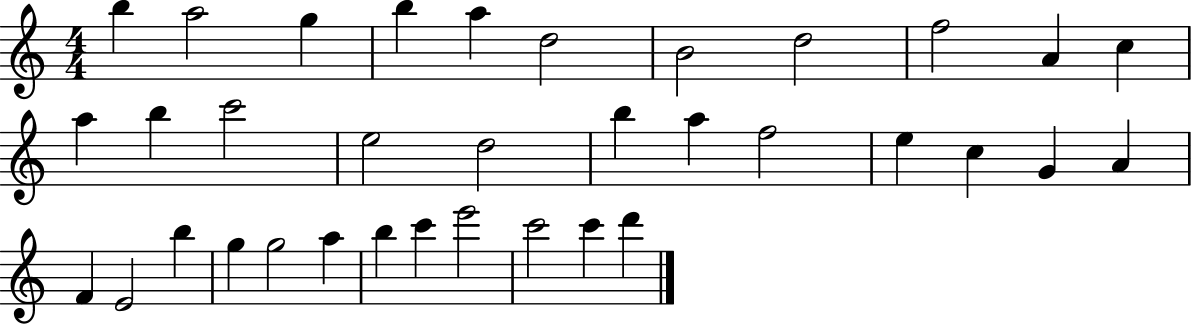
B5/q A5/h G5/q B5/q A5/q D5/h B4/h D5/h F5/h A4/q C5/q A5/q B5/q C6/h E5/h D5/h B5/q A5/q F5/h E5/q C5/q G4/q A4/q F4/q E4/h B5/q G5/q G5/h A5/q B5/q C6/q E6/h C6/h C6/q D6/q